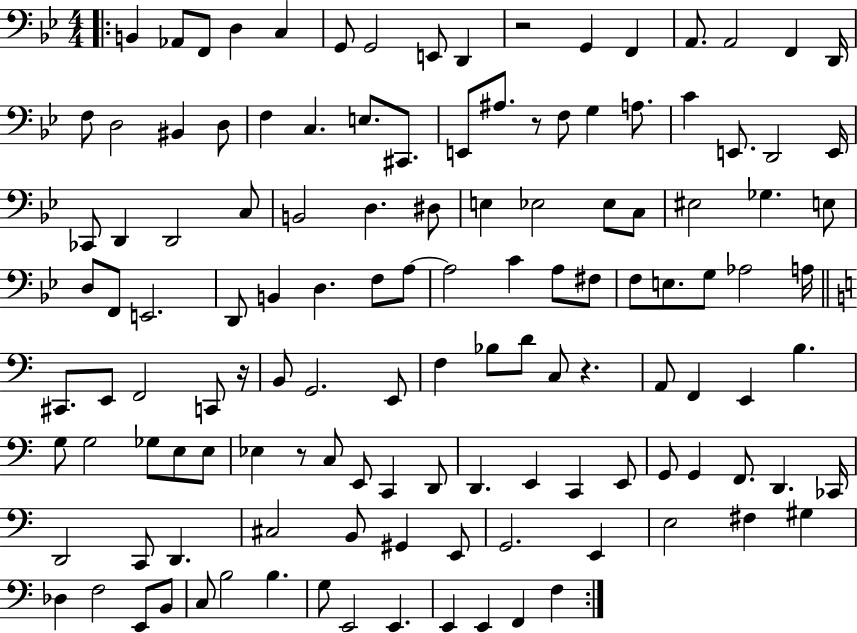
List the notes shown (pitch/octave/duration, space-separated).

B2/q Ab2/e F2/e D3/q C3/q G2/e G2/h E2/e D2/q R/h G2/q F2/q A2/e. A2/h F2/q D2/s F3/e D3/h B#2/q D3/e F3/q C3/q. E3/e. C#2/e. E2/e A#3/e. R/e F3/e G3/q A3/e. C4/q E2/e. D2/h E2/s Cb2/e D2/q D2/h C3/e B2/h D3/q. D#3/e E3/q Eb3/h Eb3/e C3/e E#3/h Gb3/q. E3/e D3/e F2/e E2/h. D2/e B2/q D3/q. F3/e A3/e A3/h C4/q A3/e F#3/e F3/e E3/e. G3/e Ab3/h A3/s C#2/e. E2/e F2/h C2/e R/s B2/e G2/h. E2/e F3/q Bb3/e D4/e C3/e R/q. A2/e F2/q E2/q B3/q. G3/e G3/h Gb3/e E3/e E3/e Eb3/q R/e C3/e E2/e C2/q D2/e D2/q. E2/q C2/q E2/e G2/e G2/q F2/e. D2/q. Cb2/s D2/h C2/e D2/q. C#3/h B2/e G#2/q E2/e G2/h. E2/q E3/h F#3/q G#3/q Db3/q F3/h E2/e B2/e C3/e B3/h B3/q. G3/e E2/h E2/q. E2/q E2/q F2/q F3/q